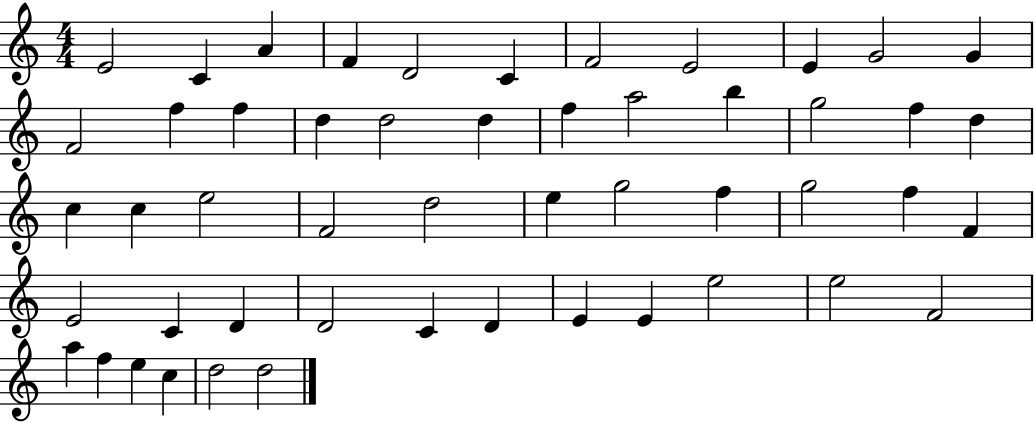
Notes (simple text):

E4/h C4/q A4/q F4/q D4/h C4/q F4/h E4/h E4/q G4/h G4/q F4/h F5/q F5/q D5/q D5/h D5/q F5/q A5/h B5/q G5/h F5/q D5/q C5/q C5/q E5/h F4/h D5/h E5/q G5/h F5/q G5/h F5/q F4/q E4/h C4/q D4/q D4/h C4/q D4/q E4/q E4/q E5/h E5/h F4/h A5/q F5/q E5/q C5/q D5/h D5/h